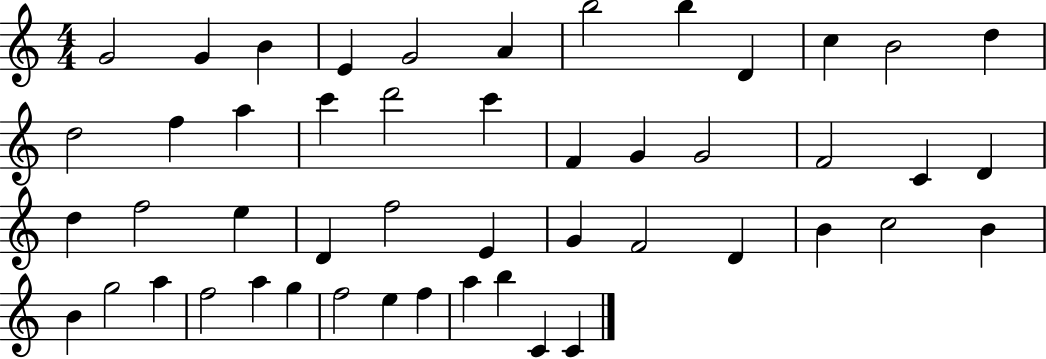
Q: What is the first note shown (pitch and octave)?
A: G4